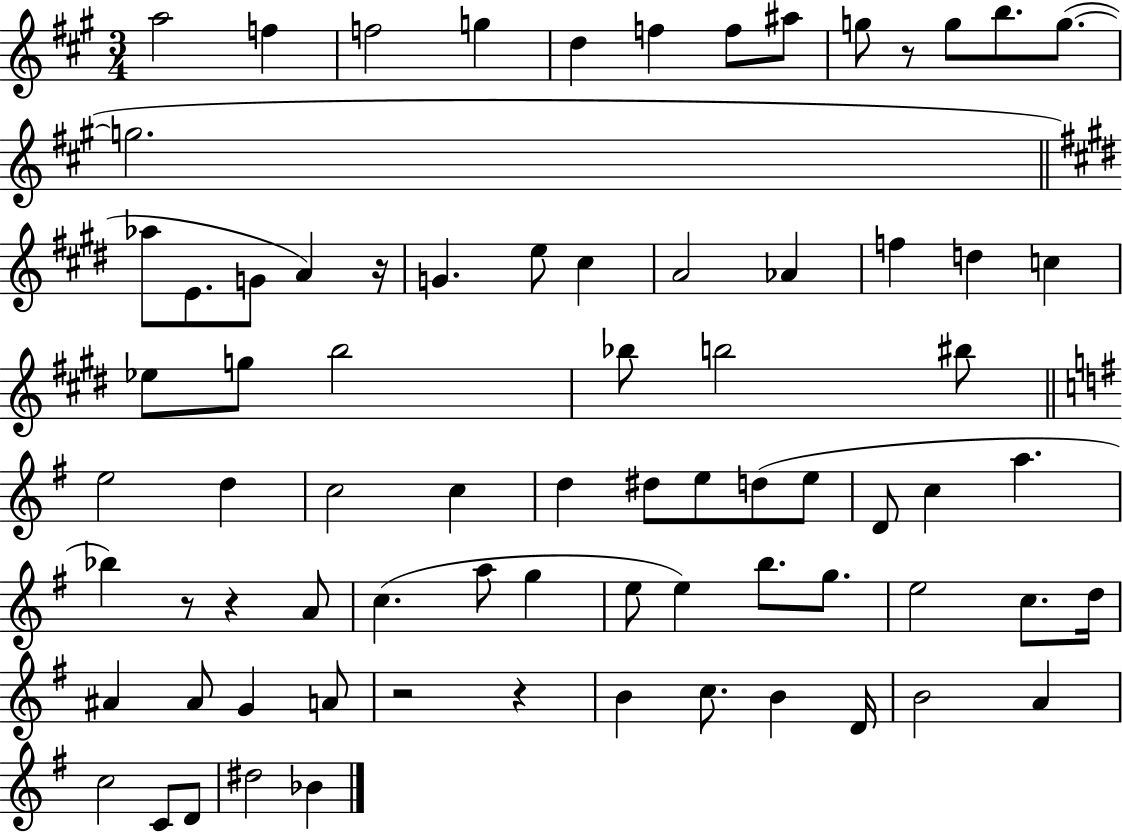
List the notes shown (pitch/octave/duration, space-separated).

A5/h F5/q F5/h G5/q D5/q F5/q F5/e A#5/e G5/e R/e G5/e B5/e. G5/e. G5/h. Ab5/e E4/e. G4/e A4/q R/s G4/q. E5/e C#5/q A4/h Ab4/q F5/q D5/q C5/q Eb5/e G5/e B5/h Bb5/e B5/h B#5/e E5/h D5/q C5/h C5/q D5/q D#5/e E5/e D5/e E5/e D4/e C5/q A5/q. Bb5/q R/e R/q A4/e C5/q. A5/e G5/q E5/e E5/q B5/e. G5/e. E5/h C5/e. D5/s A#4/q A#4/e G4/q A4/e R/h R/q B4/q C5/e. B4/q D4/s B4/h A4/q C5/h C4/e D4/e D#5/h Bb4/q